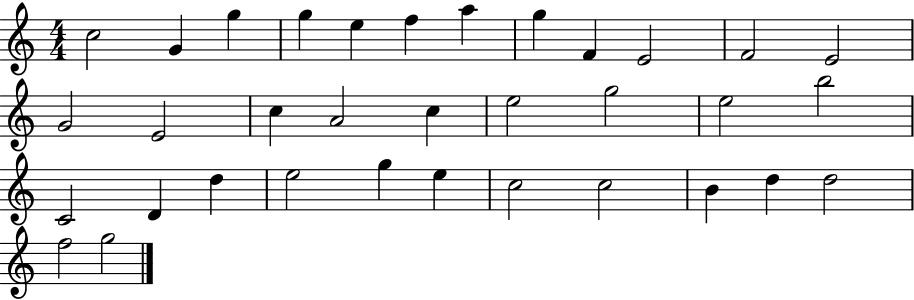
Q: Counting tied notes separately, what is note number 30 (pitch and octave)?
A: B4